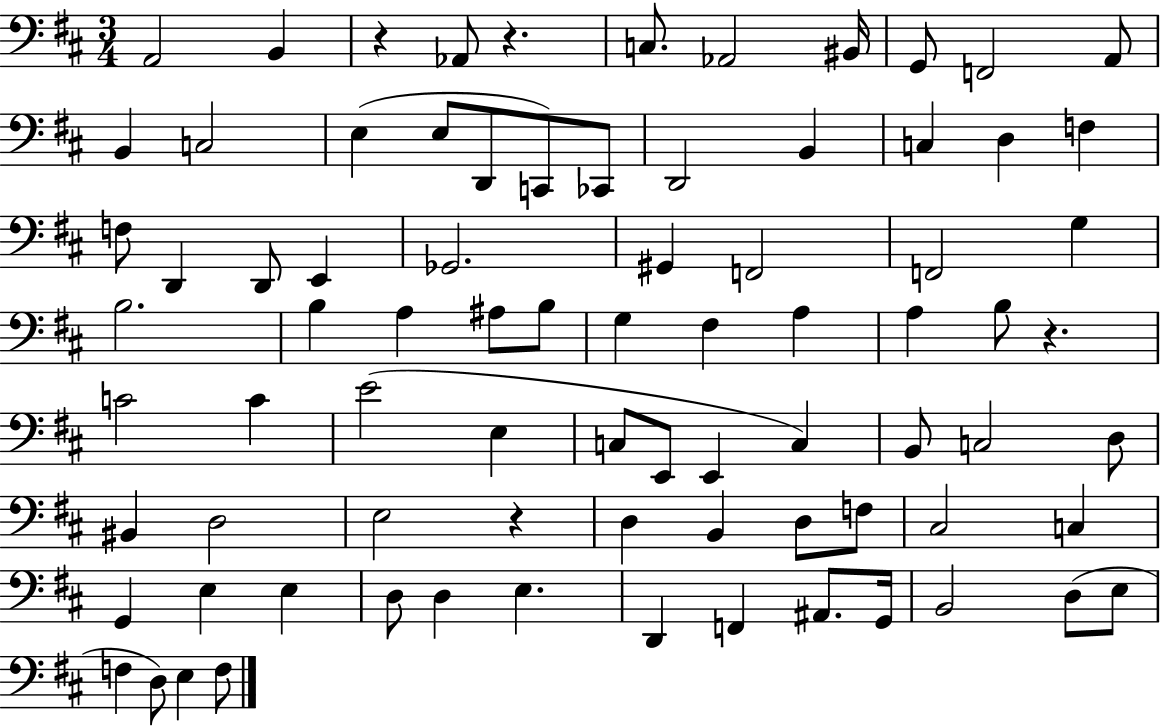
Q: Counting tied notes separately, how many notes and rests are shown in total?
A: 81